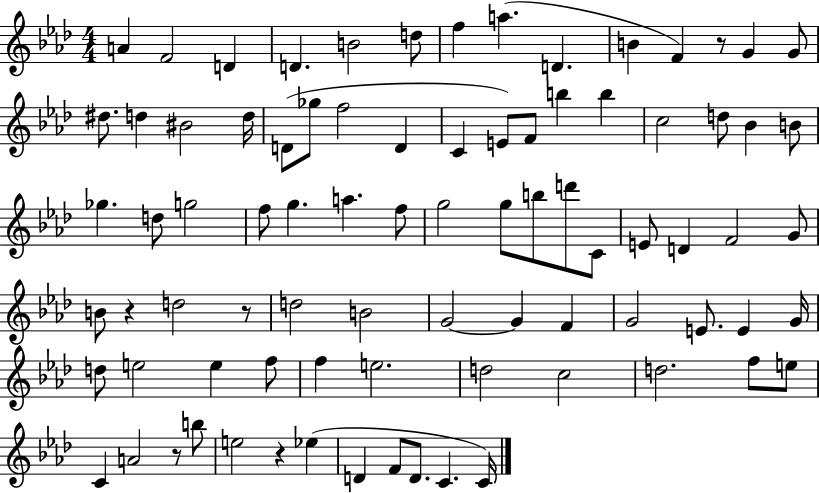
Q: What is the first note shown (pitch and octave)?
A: A4